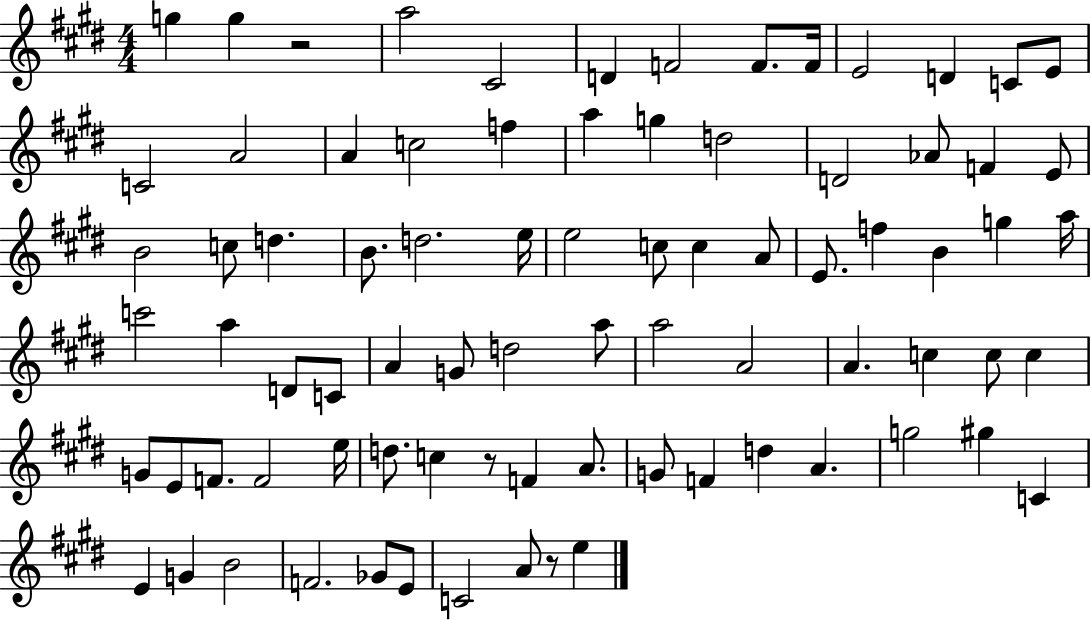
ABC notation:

X:1
T:
M:4/4
L:1/8
K:E
=g2 =g2 z4 | a4 C4 | =D2 =F4 =F3/2 =F/2 | E4 =D2 =C E |
=C4 A4 | A2 =c4 =f2 | a2 =g2 =d4 | =D4 _A =F2 E |
B4 =c =d3 | B3/2 =d6 e/2 | e4 =c =c2 A | E3/2 =f2 B2 =g2 a/2 |
=c'4 a2 =D =C | A2 =G =d4 a | a4 A4 | A3 =c2 =c =c2 |
=G E =F3/2 =F4 e/2 | =d3/2 =c2 z =F2 A3/2 | =G =F2 =d2 A3 | =g4 ^g2 =C2 |
E2 =G2 B4 | =F6 _G E | =C4 A z e2 |]